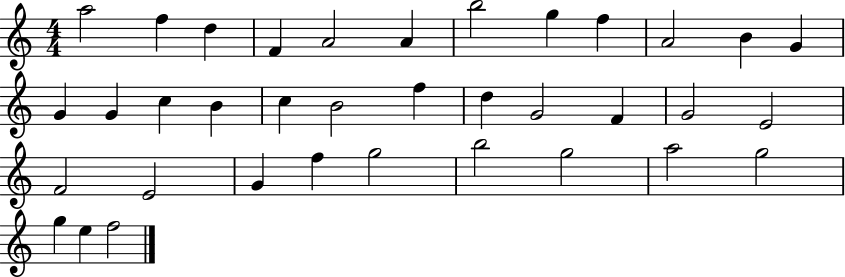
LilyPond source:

{
  \clef treble
  \numericTimeSignature
  \time 4/4
  \key c \major
  a''2 f''4 d''4 | f'4 a'2 a'4 | b''2 g''4 f''4 | a'2 b'4 g'4 | \break g'4 g'4 c''4 b'4 | c''4 b'2 f''4 | d''4 g'2 f'4 | g'2 e'2 | \break f'2 e'2 | g'4 f''4 g''2 | b''2 g''2 | a''2 g''2 | \break g''4 e''4 f''2 | \bar "|."
}